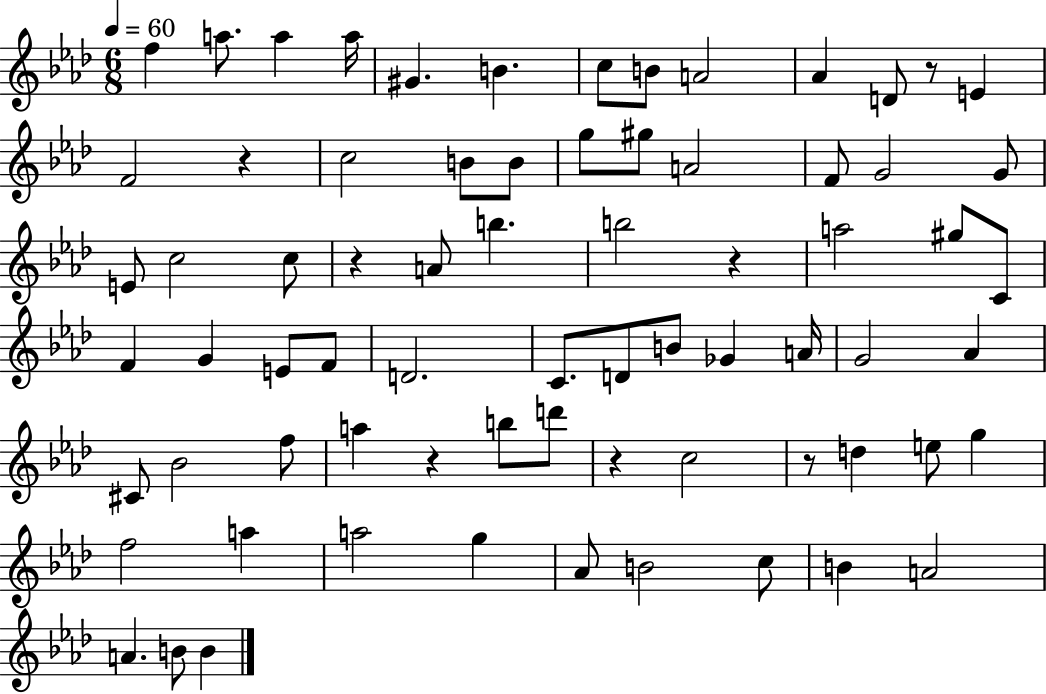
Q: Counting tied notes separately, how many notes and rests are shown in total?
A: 72